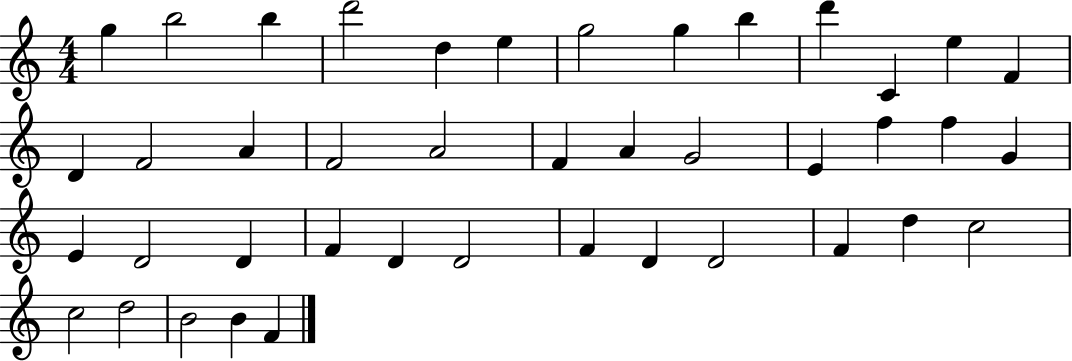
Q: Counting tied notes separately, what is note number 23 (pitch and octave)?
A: F5